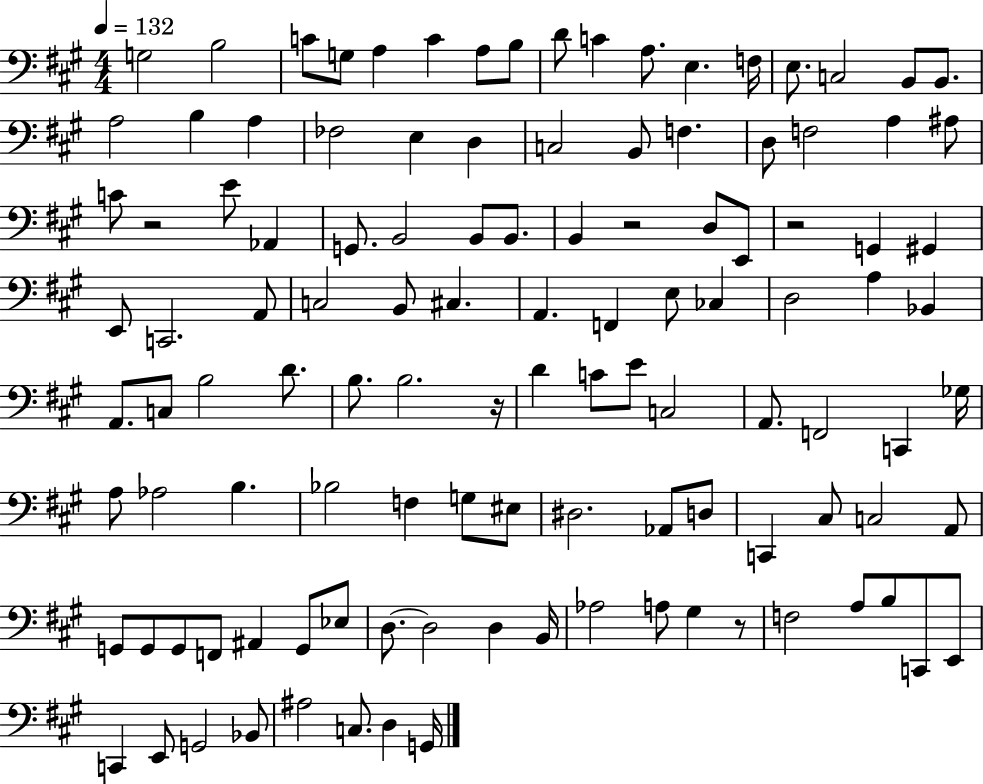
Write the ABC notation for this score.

X:1
T:
M:4/4
L:1/8
Q:1/4=132
K:A clef=bass
=G,4 B,4 | =C =G, A,2 =C2 A, B, | D =C2 A,3/2 E,3 =F,/2 | E,3/2 =C,4 B,, B,,3/2 |
A,4 B,2 A,2 | _F,4 E,2 D,2 | =C,4 B,, =F,3 | D, =F,4 A,2 ^A, |
=C z4 E _A,,2 | =G,,3/2 B,,4 B,, B,,3/2 | B,,2 z4 D, E,, | z4 =G,,2 ^G,,2 |
E,, =C,,6 A,, | =C,4 B,, ^C,3 | A,,3 =F,,2 E, _C,2 | D,4 A,2 _B,,2 |
A,,3/2 =C, B,4 D3/2 | B,3/2 B,6 z/2 | D2 =C E =C,4 | A,,3/2 =F,,4 =C,,2 _G,/2 |
A, _A,4 B,3 | _B,4 =F,2 =G, ^E, | ^D,6 _A,, =D, | =C,,2 ^C, =C,4 A,, |
=G,, =G,, =G,, =F,, ^A,,2 =G,, _E, | D,3/2- D,4 D,2 B,,/2 | _A,4 =A, G,2 z | =F,4 A, B, =C,, E,, |
=C,,2 E,, =G,,4 _B,, | ^A,4 =C,3/2 D,2 =G,,/2 |]